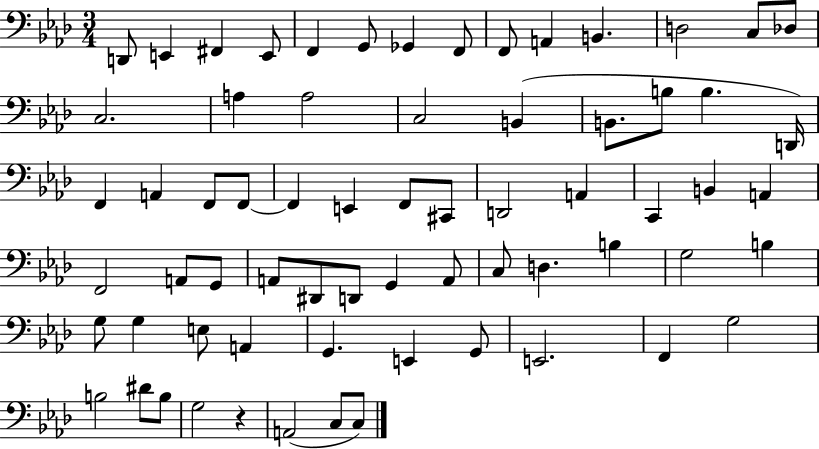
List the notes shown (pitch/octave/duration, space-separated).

D2/e E2/q F#2/q E2/e F2/q G2/e Gb2/q F2/e F2/e A2/q B2/q. D3/h C3/e Db3/e C3/h. A3/q A3/h C3/h B2/q B2/e. B3/e B3/q. D2/s F2/q A2/q F2/e F2/e F2/q E2/q F2/e C#2/e D2/h A2/q C2/q B2/q A2/q F2/h A2/e G2/e A2/e D#2/e D2/e G2/q A2/e C3/e D3/q. B3/q G3/h B3/q G3/e G3/q E3/e A2/q G2/q. E2/q G2/e E2/h. F2/q G3/h B3/h D#4/e B3/e G3/h R/q A2/h C3/e C3/e